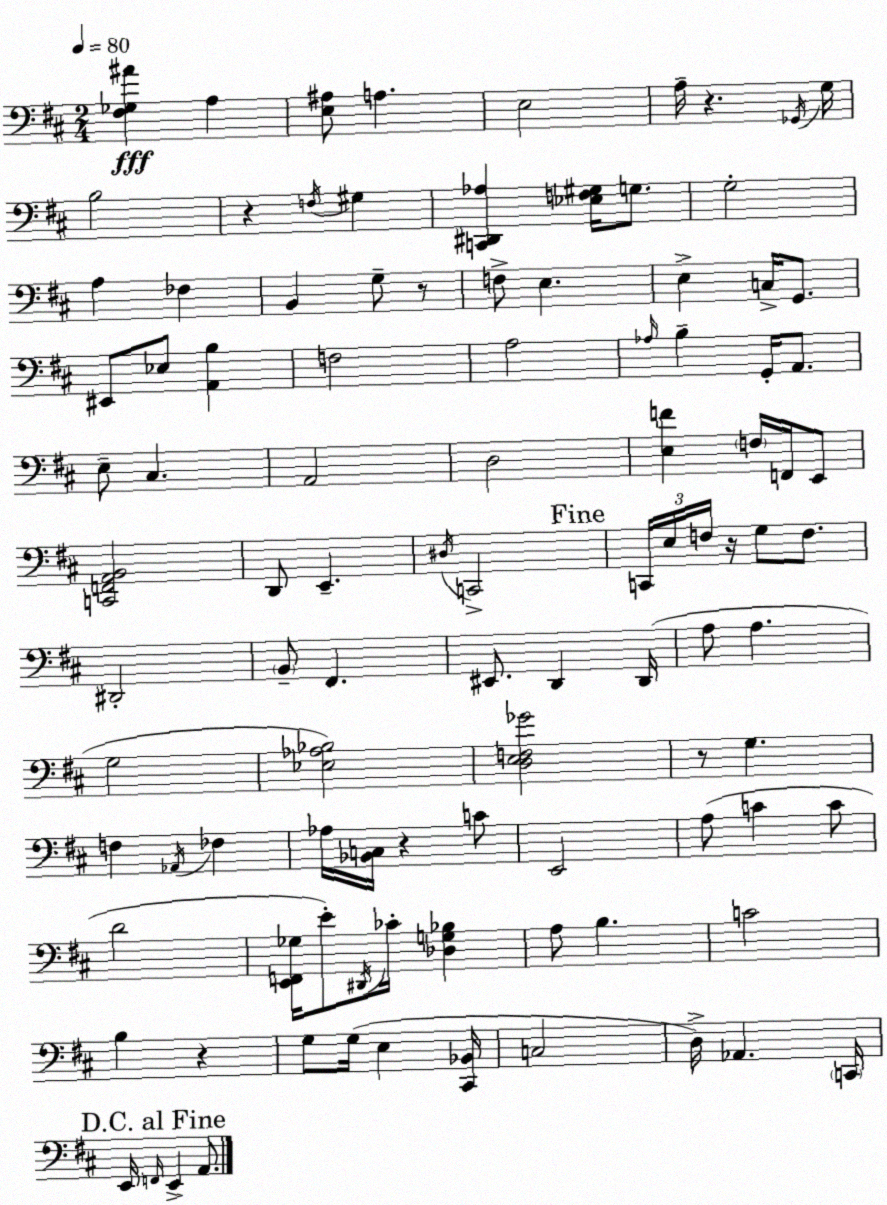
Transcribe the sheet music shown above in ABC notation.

X:1
T:
M:2/4
L:1/8
Q:1/4=80
K:D clef=bass
!fff![F,_G,^A]2 =A,2 | [E,^A,] =A,3 | E,4 | !tenuto!A,/2 z3 {/_G,,/2} =G,/2 |
B,4 | z2 {/=F,/2} ^G,2 | [=C,,^D,,_A,]2 [_E,=F,^G,]/2 =G,3/2 | .G,4 |
A,2 _F,2 | B,,2 !tenuto!G, z | !accent!=F, E,3 | !accent!E,2 !accent!=C,/2 G,,3/2 |
^E,, _E, [A,,B,]2 | =F,4 | A,4 | {_A,/2} !tenuto!B,2 .G,,/2 =A,,3/2 |
!tenuto!E, C,3 | A,,4 | D,4 | [E,=F]2 =F,/2 =F,,/2 E,, |
[=C,,=F,,A,,B,,]4 | D,, !tenuto!E,,3 | {/^D,/2} !accent!=C,,4 "^Fine"| (3=C,,/2 E,/2 =F,/2 z/2 G, =F,3/2 |
.^D,,4 | !tenuto!B,, F,,3 | ^E,,3/2 D,,2 (D,,/2 | A, A,3 |
G,4 | [_E,_A,_B,]4) | [D,E,=F,_G]4 | z G,3 |
=F,2 {/_A,,/2} _F,2 | _A,/2 [_B,,=C,]/2 z2 =C | E,,4 | (A, =C2 =C |
D4 | [E,,=F,,_G,]/2 .E) {/^D,,/2} ._C/2 [_D,=G,_B,]2 | A, B,3 | =C4 |
B,2 z2 | G, (G,/2 E,2 [C,,_B,,]/2 | =C,4 | !accent!D,/2) _A,,3 =C,,/2 |
E,,/2 {=F,,/2} !accent!E,,2 A,,3/2 "^D.C. al Fine"|]